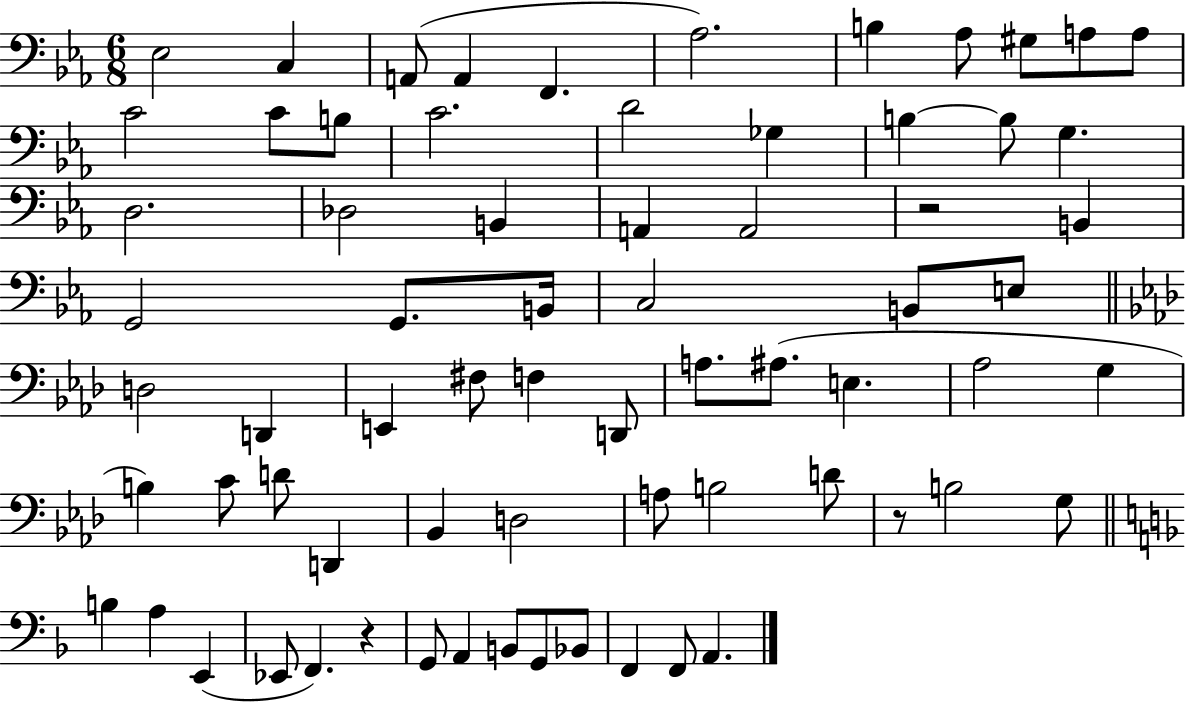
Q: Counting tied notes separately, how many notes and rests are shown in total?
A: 70